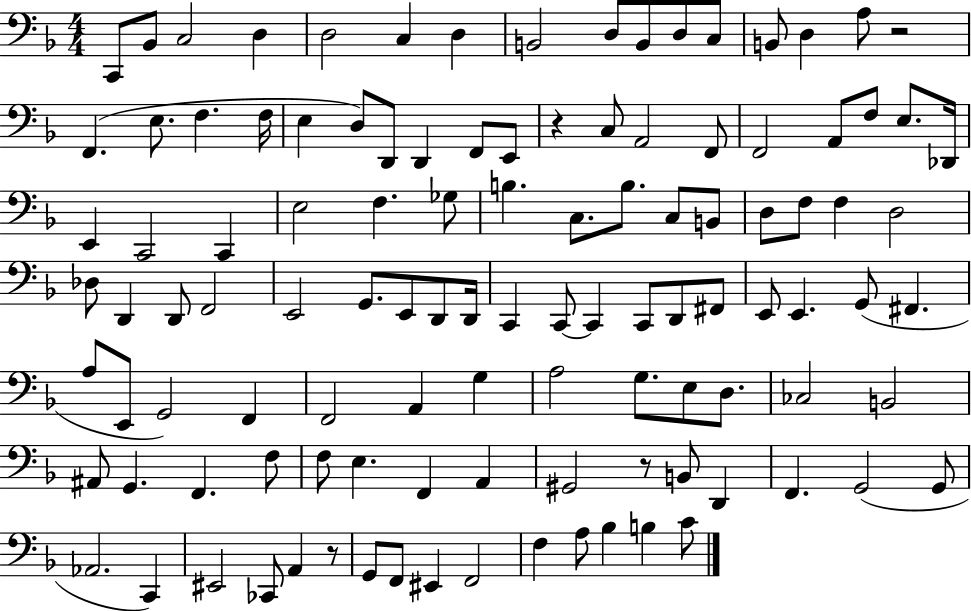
{
  \clef bass
  \numericTimeSignature
  \time 4/4
  \key f \major
  c,8 bes,8 c2 d4 | d2 c4 d4 | b,2 d8 b,8 d8 c8 | b,8 d4 a8 r2 | \break f,4.( e8. f4. f16 | e4 d8) d,8 d,4 f,8 e,8 | r4 c8 a,2 f,8 | f,2 a,8 f8 e8. des,16 | \break e,4 c,2 c,4 | e2 f4. ges8 | b4. c8. b8. c8 b,8 | d8 f8 f4 d2 | \break des8 d,4 d,8 f,2 | e,2 g,8. e,8 d,8 d,16 | c,4 c,8~ c,4 c,8 d,8 fis,8 | e,8 e,4. g,8( fis,4. | \break a8 e,8 g,2) f,4 | f,2 a,4 g4 | a2 g8. e8 d8. | ces2 b,2 | \break ais,8 g,4. f,4. f8 | f8 e4. f,4 a,4 | gis,2 r8 b,8 d,4 | f,4. g,2( g,8 | \break aes,2. c,4) | eis,2 ces,8 a,4 r8 | g,8 f,8 eis,4 f,2 | f4 a8 bes4 b4 c'8 | \break \bar "|."
}